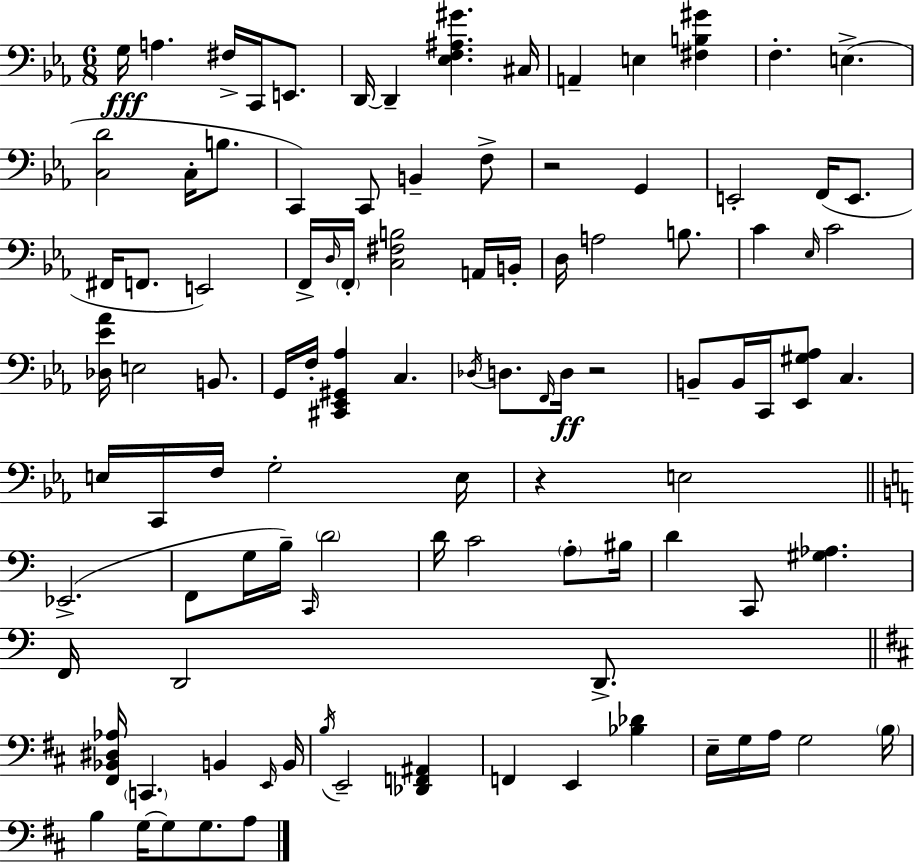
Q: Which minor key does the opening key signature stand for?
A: C minor